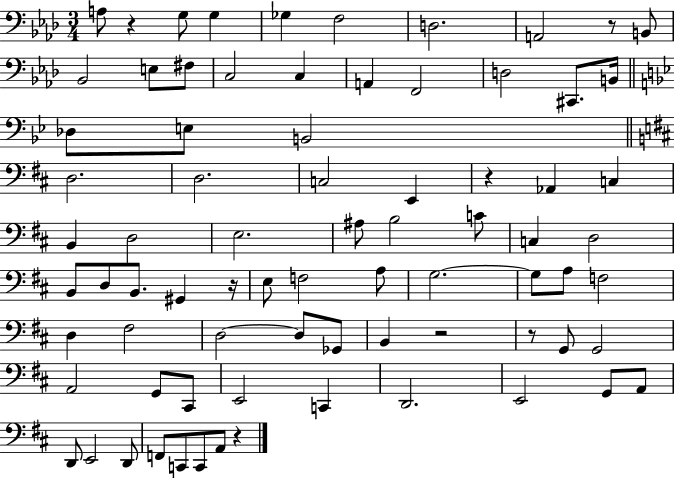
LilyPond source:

{
  \clef bass
  \numericTimeSignature
  \time 3/4
  \key aes \major
  a8 r4 g8 g4 | ges4 f2 | d2. | a,2 r8 b,8 | \break bes,2 e8 fis8 | c2 c4 | a,4 f,2 | d2 cis,8. b,16 | \break \bar "||" \break \key g \minor des8 e8 b,2 | \bar "||" \break \key b \minor d2. | d2. | c2 e,4 | r4 aes,4 c4 | \break b,4 d2 | e2. | ais8 b2 c'8 | c4 d2 | \break b,8 d8 b,8. gis,4 r16 | e8 f2 a8 | g2.~ | g8 a8 f2 | \break d4 fis2 | d2~ d8 ges,8 | b,4 r2 | r8 g,8 g,2 | \break a,2 g,8 cis,8 | e,2 c,4 | d,2. | e,2 g,8 a,8 | \break d,8 e,2 d,8 | f,8 c,8 c,8 a,8 r4 | \bar "|."
}